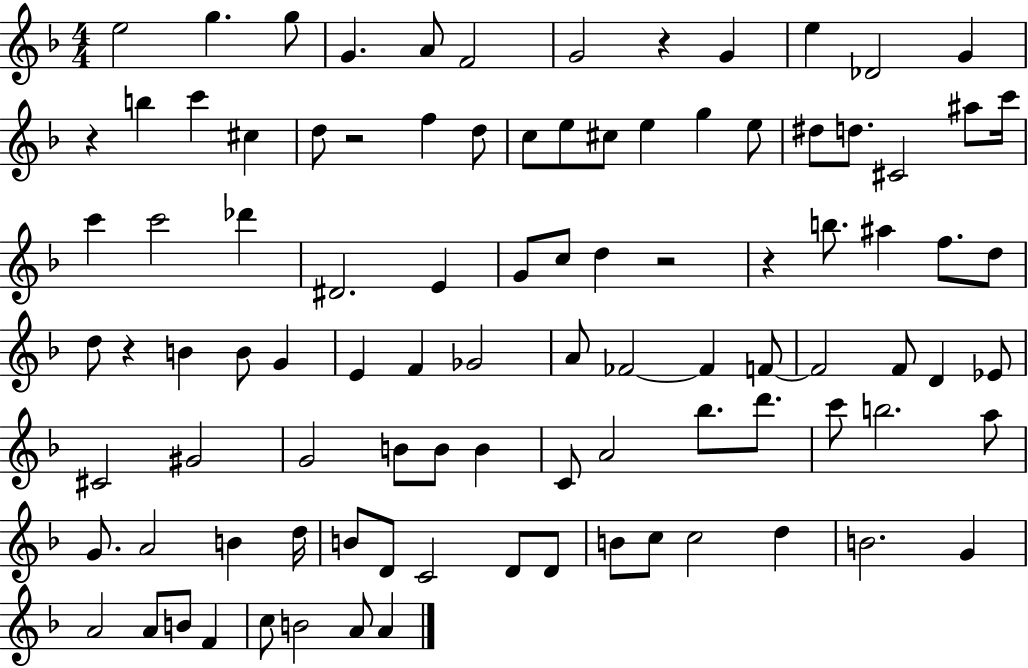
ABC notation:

X:1
T:
M:4/4
L:1/8
K:F
e4 g3 g | G3 A F4 | G4 z2 G2 | e2 _D4 G2 |
z2 =b2 c'2 ^c2 | d z4 f2 d | c e ^c e2 g2 e | ^d =d3/2 ^C4 ^a =c'/2 |
c'2 c'4 _d'2 | ^D6 E2 | G c d2 z4 | z2 =b3/2 ^a2 f3/2 d |
d z2 =B2 =B G2 | E2 F2 _G4 | A _F4- _F2 =F- | F4 F D2 _E |
^C4 ^G4 | G4 =B =B =B2 | C A4 b3/2 d'3/2 | c' =b6 a |
G3/2 A4 =B2 d/2 | =B D C4 D D | =B c c4 d2 | =B6 G2 |
A4 A =B F2 | c =B4 A A2 |]